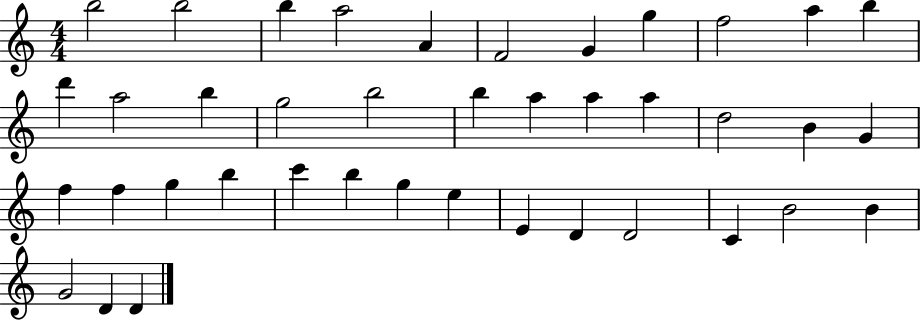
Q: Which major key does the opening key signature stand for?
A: C major